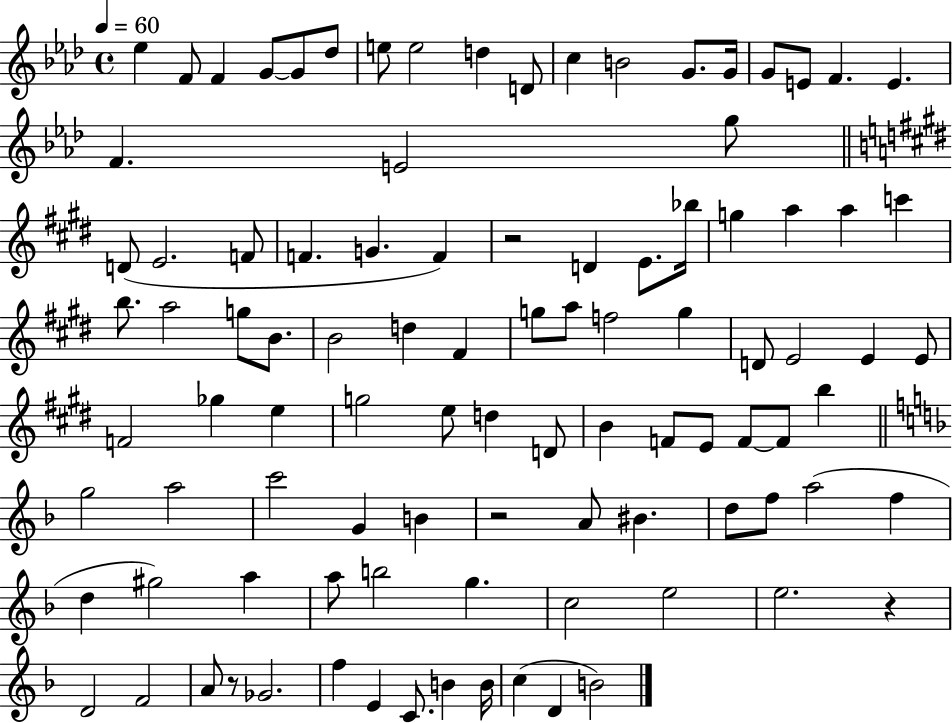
{
  \clef treble
  \time 4/4
  \defaultTimeSignature
  \key aes \major
  \tempo 4 = 60
  ees''4 f'8 f'4 g'8~ g'8 des''8 | e''8 e''2 d''4 d'8 | c''4 b'2 g'8. g'16 | g'8 e'8 f'4. e'4. | \break f'4. e'2 g''8 | \bar "||" \break \key e \major d'8( e'2. f'8 | f'4. g'4. f'4) | r2 d'4 e'8. bes''16 | g''4 a''4 a''4 c'''4 | \break b''8. a''2 g''8 b'8. | b'2 d''4 fis'4 | g''8 a''8 f''2 g''4 | d'8 e'2 e'4 e'8 | \break f'2 ges''4 e''4 | g''2 e''8 d''4 d'8 | b'4 f'8 e'8 f'8~ f'8 b''4 | \bar "||" \break \key f \major g''2 a''2 | c'''2 g'4 b'4 | r2 a'8 bis'4. | d''8 f''8 a''2( f''4 | \break d''4 gis''2) a''4 | a''8 b''2 g''4. | c''2 e''2 | e''2. r4 | \break d'2 f'2 | a'8 r8 ges'2. | f''4 e'4 c'8. b'4 b'16 | c''4( d'4 b'2) | \break \bar "|."
}